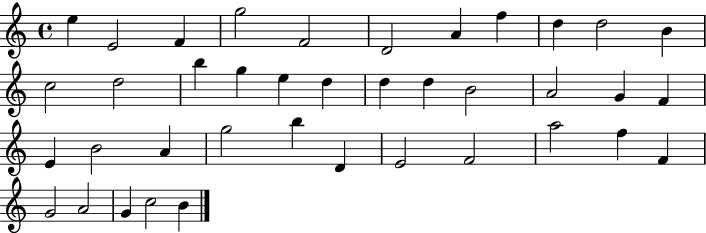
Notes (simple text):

E5/q E4/h F4/q G5/h F4/h D4/h A4/q F5/q D5/q D5/h B4/q C5/h D5/h B5/q G5/q E5/q D5/q D5/q D5/q B4/h A4/h G4/q F4/q E4/q B4/h A4/q G5/h B5/q D4/q E4/h F4/h A5/h F5/q F4/q G4/h A4/h G4/q C5/h B4/q